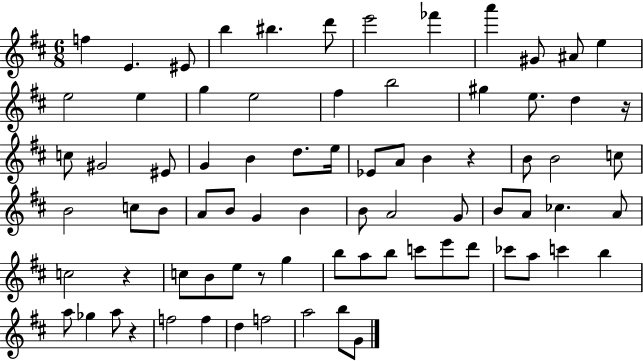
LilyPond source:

{
  \clef treble
  \numericTimeSignature
  \time 6/8
  \key d \major
  f''4 e'4. eis'8 | b''4 bis''4. d'''8 | e'''2 fes'''4 | a'''4 gis'8 ais'8 e''4 | \break e''2 e''4 | g''4 e''2 | fis''4 b''2 | gis''4 e''8. d''4 r16 | \break c''8 gis'2 eis'8 | g'4 b'4 d''8. e''16 | ees'8 a'8 b'4 r4 | b'8 b'2 c''8 | \break b'2 c''8 b'8 | a'8 b'8 g'4 b'4 | b'8 a'2 g'8 | b'8 a'8 ces''4. a'8 | \break c''2 r4 | c''8 b'8 e''8 r8 g''4 | b''8 a''8 b''8 c'''8 e'''8 d'''8 | ces'''8 a''8 c'''4 b''4 | \break a''8 ges''4 a''8 r4 | f''2 f''4 | d''4 f''2 | a''2 b''8 g'8 | \break \bar "|."
}